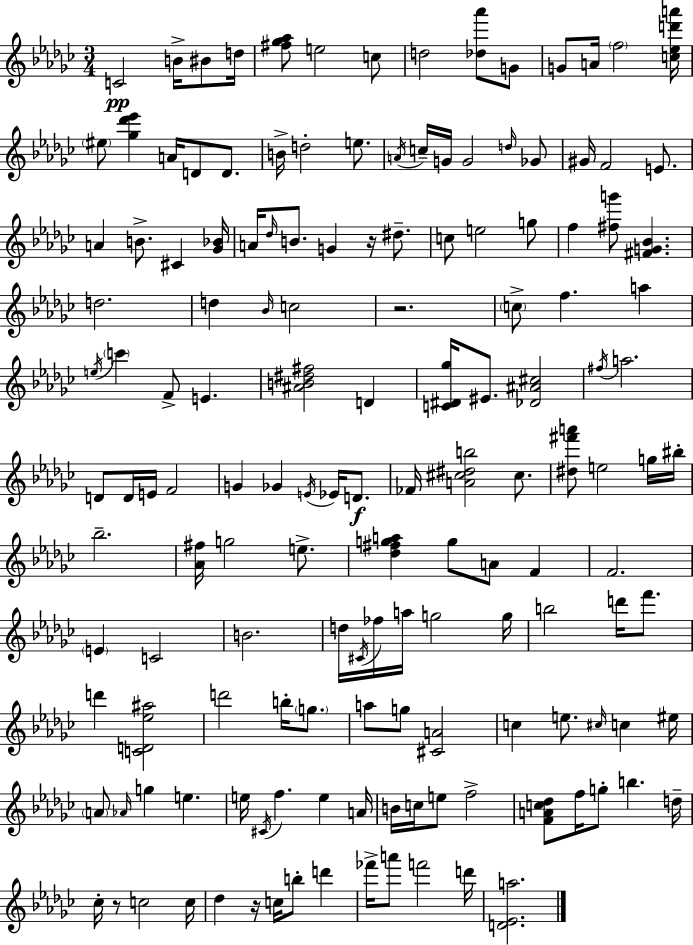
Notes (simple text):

C4/h B4/s B#4/e D5/s [F#5,Gb5,Ab5]/e E5/h C5/e D5/h [Db5,Ab6]/e G4/e G4/e A4/s F5/h [C5,Eb5,D6,A6]/s E#5/e [Gb5,Db6,Eb6]/q A4/s D4/e D4/e. B4/s D5/h E5/e. {A4/s} C5/s G4/s G4/h {D5/s} Gb4/e G#4/s F4/h E4/e. A4/q B4/e. C#4/q [Gb4,Bb4]/s A4/s {Db5/s} B4/e. G4/q R/s D#5/e. C5/e E5/h G5/e F5/q [F#5,G6]/e [F#4,G4,Bb4]/q. D5/h. D5/q {Bb4/s} C5/h R/h. C5/e F5/q. A5/q {E5/s} C6/q F4/e E4/q. [A#4,B4,D#5,F#5]/h D4/q [C4,D#4,Gb5]/s E#4/e. [Db4,A#4,C#5]/h {F#5/s} A5/h. D4/e D4/s E4/s F4/h G4/q Gb4/q {E4/s} Eb4/s D4/e. Fb4/s [A4,C#5,D#5,B5]/h C#5/e. [D#5,F#6,A6]/e E5/h G5/s B#5/s Bb5/h. [Ab4,F#5]/s G5/h E5/e. [Db5,F#5,G5,A5]/q G5/e A4/e F4/q F4/h. E4/q C4/h B4/h. D5/s {C#4/s} Fb5/s A5/s G5/h G5/s B5/h D6/s F6/e. D6/q [C4,D4,Eb5,A#5]/h D6/h B5/s G5/e. A5/e G5/e [C#4,A4]/h C5/q E5/e. {C#5/s} C5/q E#5/s A4/e {Ab4/s} G5/q E5/q. E5/s {C#4/s} F5/q. E5/q A4/s B4/s C5/s E5/e F5/h [F4,A4,C5,Db5]/e F5/s G5/e B5/q. D5/s Cb5/s R/e C5/h C5/s Db5/q R/s C5/s B5/e D6/q Fb6/s A6/e F6/h D6/s [D4,Eb4,A5]/h.